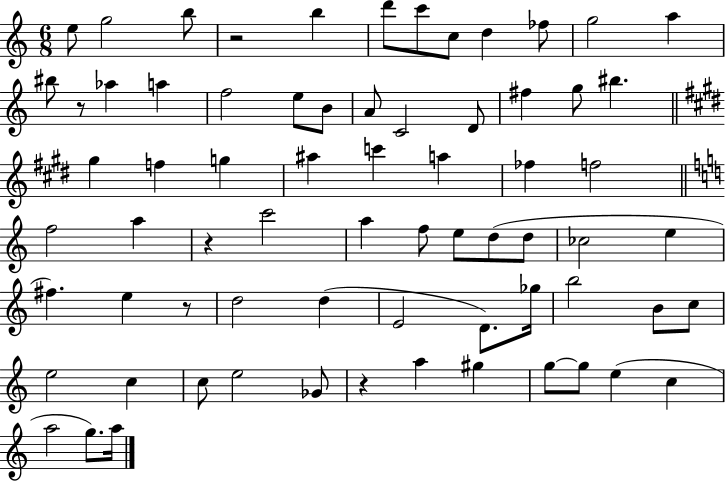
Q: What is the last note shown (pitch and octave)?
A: A5